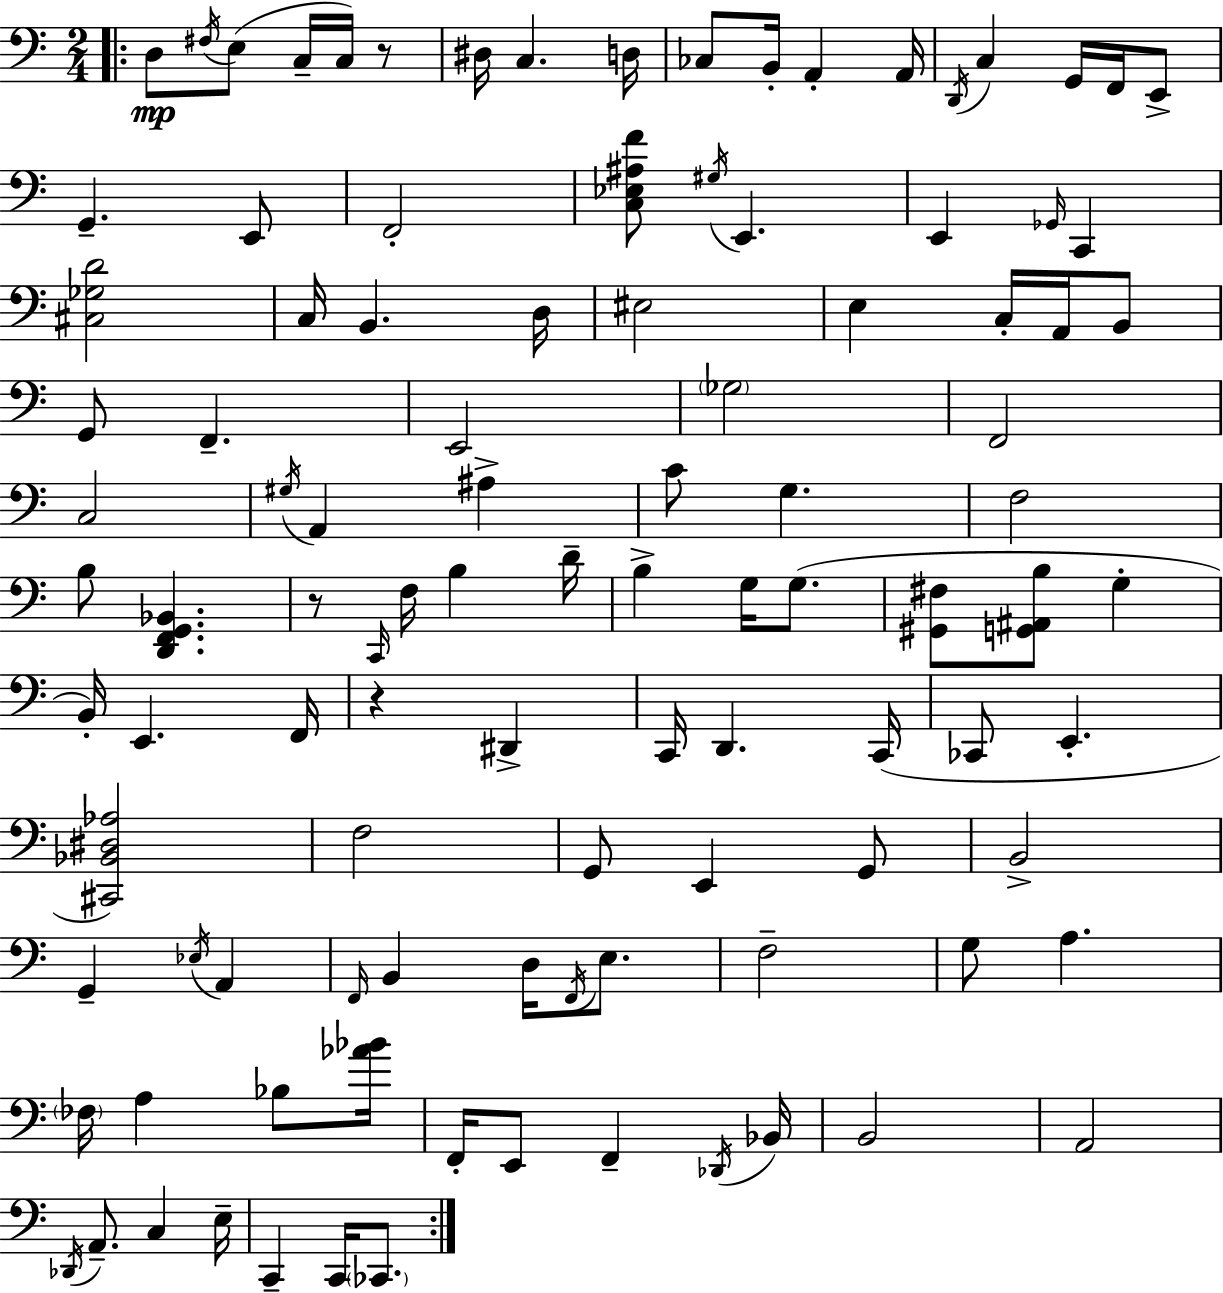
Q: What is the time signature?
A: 2/4